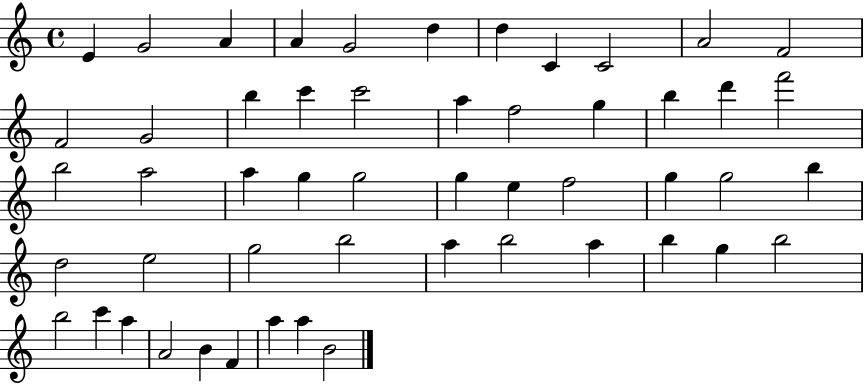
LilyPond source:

{
  \clef treble
  \time 4/4
  \defaultTimeSignature
  \key c \major
  e'4 g'2 a'4 | a'4 g'2 d''4 | d''4 c'4 c'2 | a'2 f'2 | \break f'2 g'2 | b''4 c'''4 c'''2 | a''4 f''2 g''4 | b''4 d'''4 f'''2 | \break b''2 a''2 | a''4 g''4 g''2 | g''4 e''4 f''2 | g''4 g''2 b''4 | \break d''2 e''2 | g''2 b''2 | a''4 b''2 a''4 | b''4 g''4 b''2 | \break b''2 c'''4 a''4 | a'2 b'4 f'4 | a''4 a''4 b'2 | \bar "|."
}